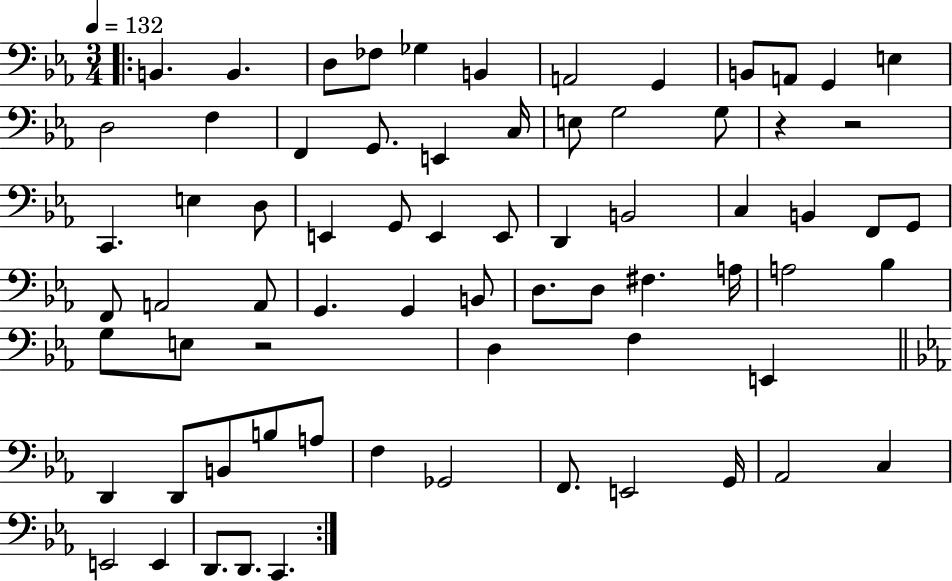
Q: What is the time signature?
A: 3/4